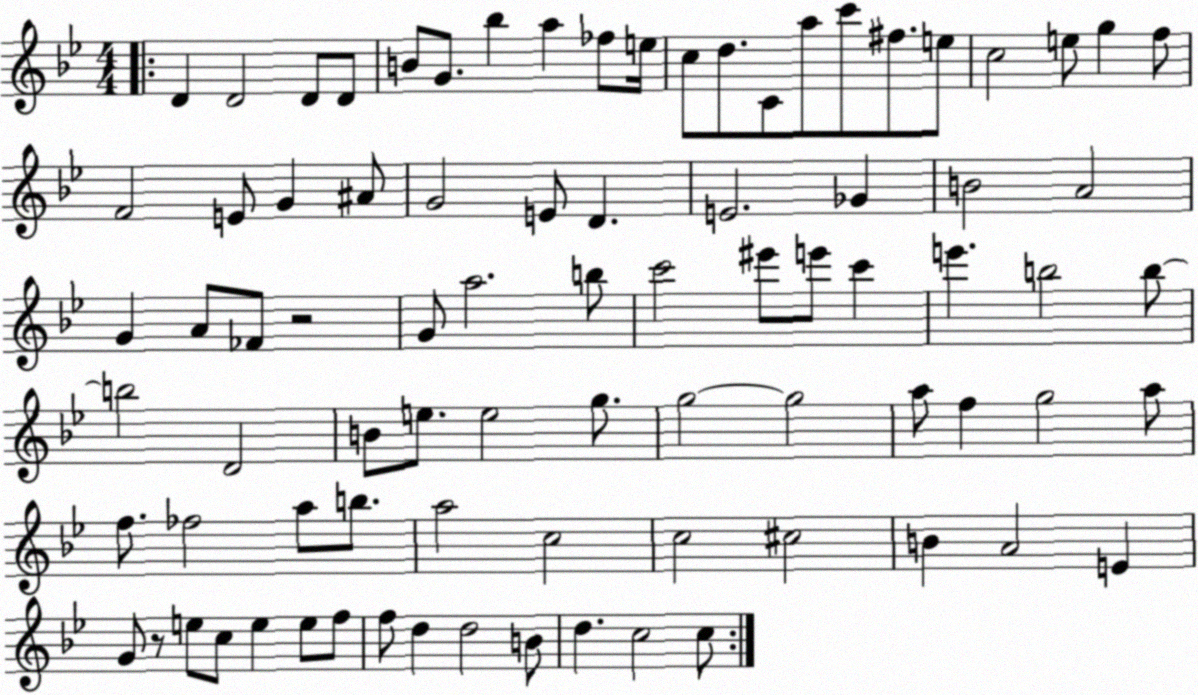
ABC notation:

X:1
T:
M:4/4
L:1/8
K:Bb
|: D2 D4 D D | =B G3/2 _b2 a2 _f =e/2 | c d3/2 C a c' ^f3/2 =e | c4 =e g2 f |
F4 =E G2 ^A | G4 =E D3 | =E6 _G2 | =B4 A4 |
G2 A _F z4 | G a6 =b | c'4 ^e' =e' c'2 | =e'3 =b4 =b- |
=b4 D4 | =B =e3/2 =e4 g3/2 | g4- g4 | a f2 g4 a |
f3/2 _f4 a =b3/2 | a4 c4 | c4 ^c4 | =B2 A4 =E2 |
G z =e c =e2 =e f | f d2 d4 =B | d3 c4 c :|